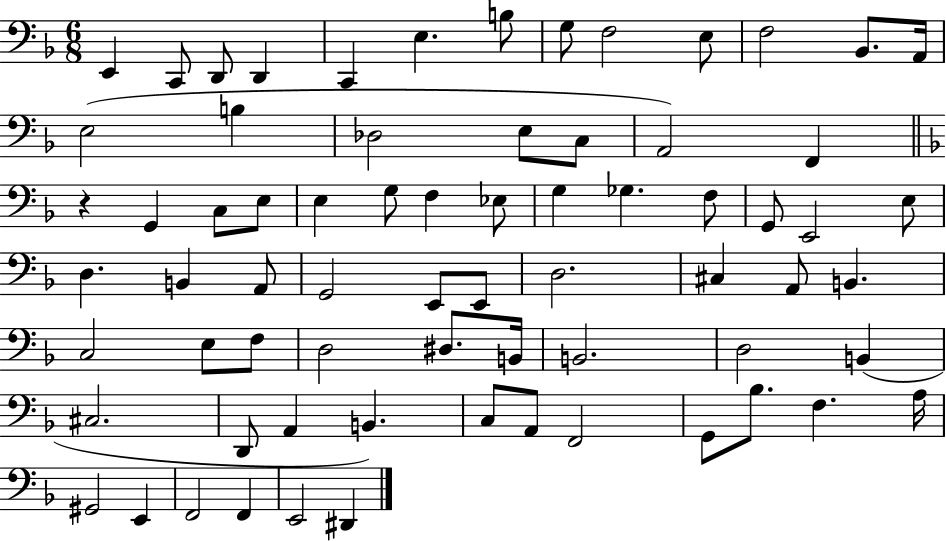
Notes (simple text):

E2/q C2/e D2/e D2/q C2/q E3/q. B3/e G3/e F3/h E3/e F3/h Bb2/e. A2/s E3/h B3/q Db3/h E3/e C3/e A2/h F2/q R/q G2/q C3/e E3/e E3/q G3/e F3/q Eb3/e G3/q Gb3/q. F3/e G2/e E2/h E3/e D3/q. B2/q A2/e G2/h E2/e E2/e D3/h. C#3/q A2/e B2/q. C3/h E3/e F3/e D3/h D#3/e. B2/s B2/h. D3/h B2/q C#3/h. D2/e A2/q B2/q. C3/e A2/e F2/h G2/e Bb3/e. F3/q. A3/s G#2/h E2/q F2/h F2/q E2/h D#2/q